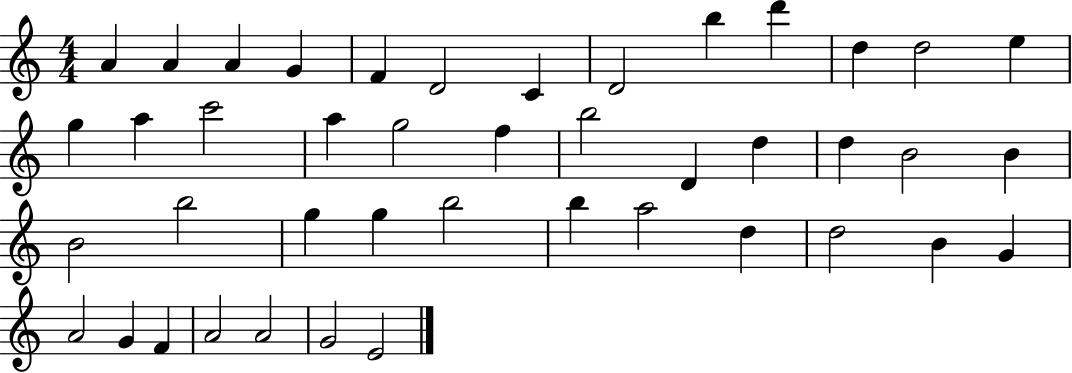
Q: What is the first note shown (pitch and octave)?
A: A4